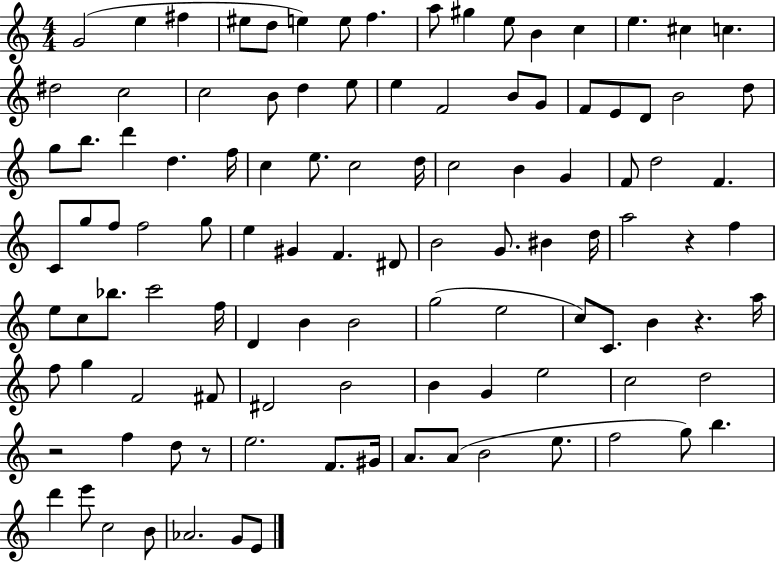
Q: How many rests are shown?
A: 4